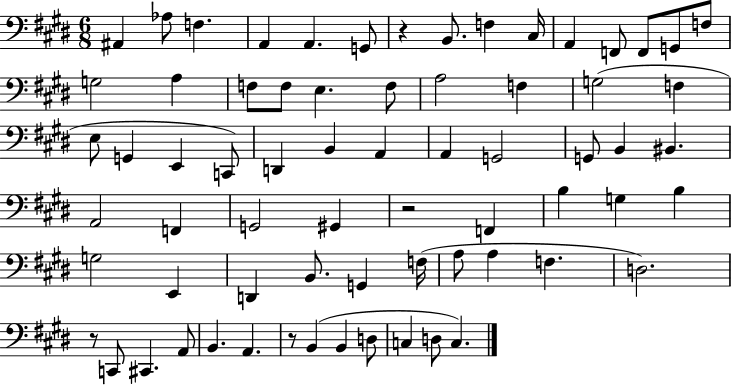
{
  \clef bass
  \numericTimeSignature
  \time 6/8
  \key e \major
  ais,4 aes8 f4. | a,4 a,4. g,8 | r4 b,8. f4 cis16 | a,4 f,8 f,8 g,8 f8 | \break g2 a4 | f8 f8 e4. f8 | a2 f4 | g2( f4 | \break e8 g,4 e,4 c,8) | d,4 b,4 a,4 | a,4 g,2 | g,8 b,4 bis,4. | \break a,2 f,4 | g,2 gis,4 | r2 f,4 | b4 g4 b4 | \break g2 e,4 | d,4 b,8. g,4 f16( | a8 a4 f4. | d2.) | \break r8 c,8 cis,4. a,8 | b,4. a,4. | r8 b,4( b,4 d8 | c4 d8 c4.) | \break \bar "|."
}